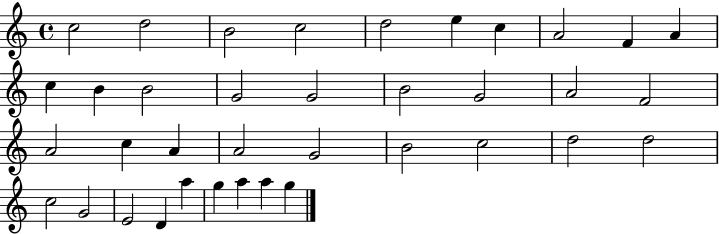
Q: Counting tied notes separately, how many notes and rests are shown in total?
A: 37